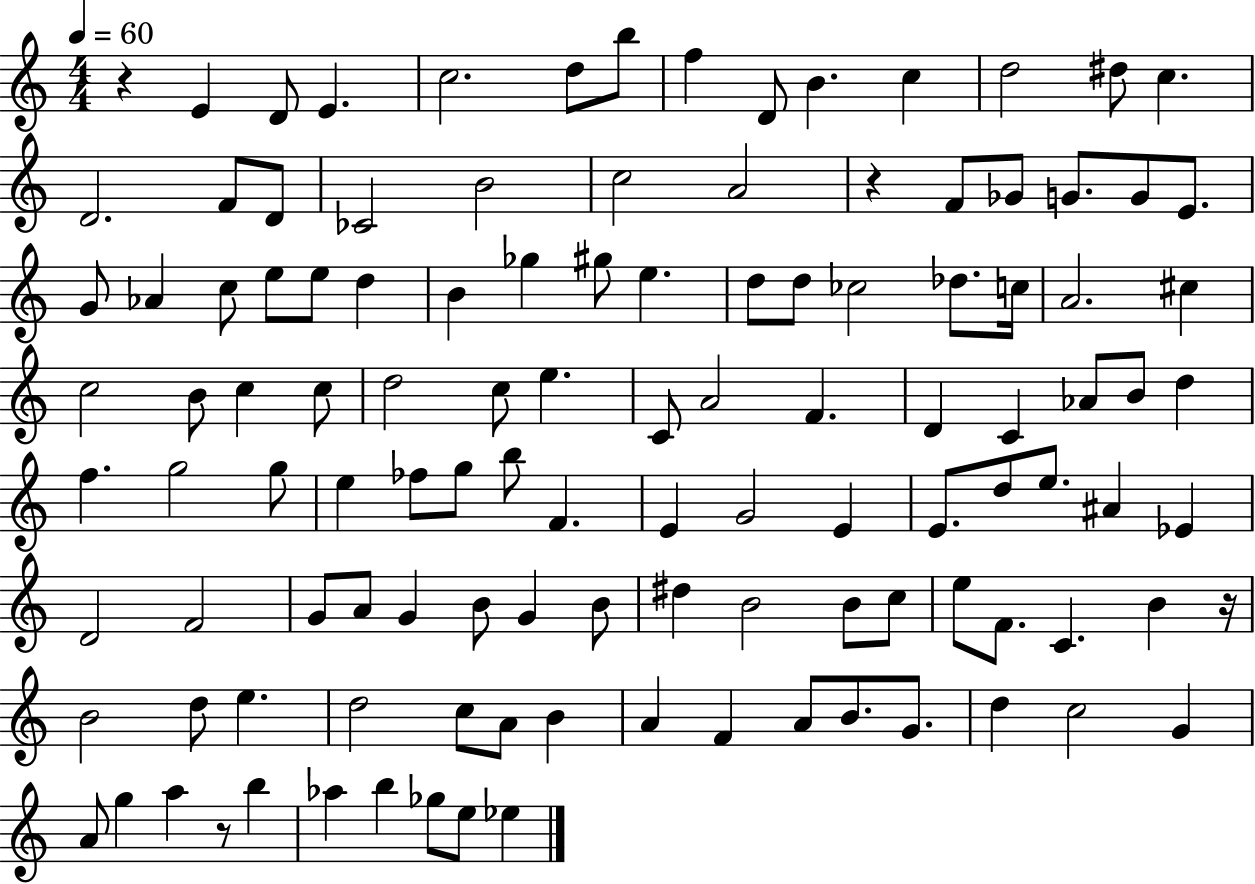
R/q E4/q D4/e E4/q. C5/h. D5/e B5/e F5/q D4/e B4/q. C5/q D5/h D#5/e C5/q. D4/h. F4/e D4/e Cb4/h B4/h C5/h A4/h R/q F4/e Gb4/e G4/e. G4/e E4/e. G4/e Ab4/q C5/e E5/e E5/e D5/q B4/q Gb5/q G#5/e E5/q. D5/e D5/e Cb5/h Db5/e. C5/s A4/h. C#5/q C5/h B4/e C5/q C5/e D5/h C5/e E5/q. C4/e A4/h F4/q. D4/q C4/q Ab4/e B4/e D5/q F5/q. G5/h G5/e E5/q Fb5/e G5/e B5/e F4/q. E4/q G4/h E4/q E4/e. D5/e E5/e. A#4/q Eb4/q D4/h F4/h G4/e A4/e G4/q B4/e G4/q B4/e D#5/q B4/h B4/e C5/e E5/e F4/e. C4/q. B4/q R/s B4/h D5/e E5/q. D5/h C5/e A4/e B4/q A4/q F4/q A4/e B4/e. G4/e. D5/q C5/h G4/q A4/e G5/q A5/q R/e B5/q Ab5/q B5/q Gb5/e E5/e Eb5/q